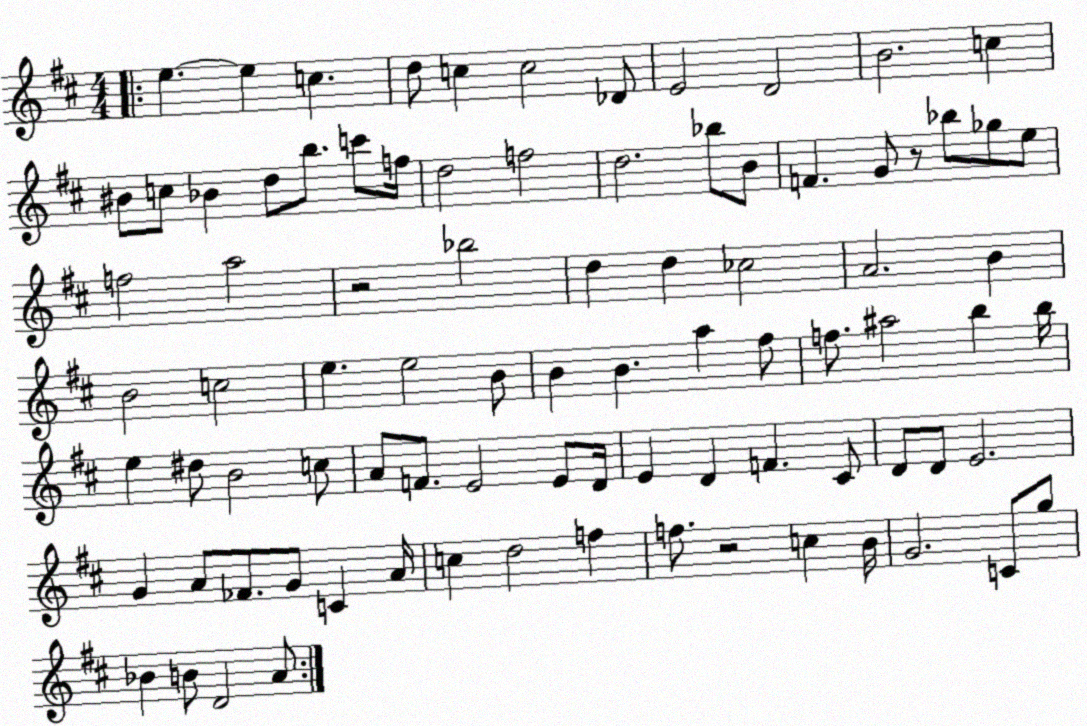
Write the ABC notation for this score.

X:1
T:
M:4/4
L:1/8
K:D
|: e3- e2 =c3 | d =c2 =c4 _D | E4 D4 | B6 =c2 |
^B =c _B2 d =b3/2 =c' =f/2 | d4 =f4 | d6 _b =B | =F3 G z _b _g e |
=f4 a4 | z4 _b4 | d2 d2 _c4 | A6 B2 |
B4 =c4 | e3 e4 B | B2 B3 a2 f | =f3/2 ^a4 b2 b/2 |
e2 ^d B4 =c | A =F3/2 E4 E D/2 | E2 D2 =F3 C | D D E6 |
G2 A _F3/2 G =C2 A/2 | =c2 d4 =f2 | =f3/2 z4 =c2 B/2 | G6 =C g |
_B2 =B D4 A :|